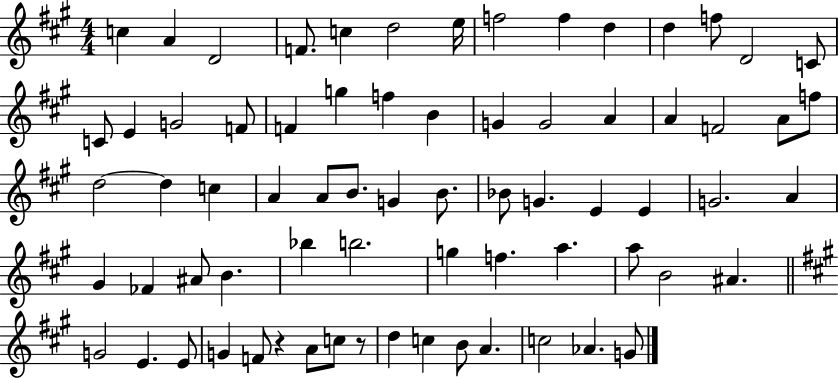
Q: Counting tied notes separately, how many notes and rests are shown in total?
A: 71